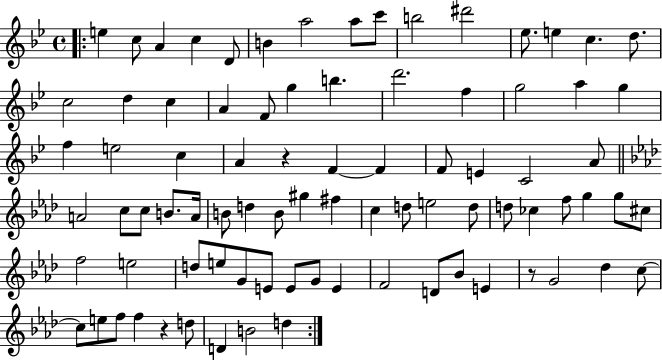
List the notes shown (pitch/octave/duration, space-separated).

E5/q C5/e A4/q C5/q D4/e B4/q A5/h A5/e C6/e B5/h D#6/h Eb5/e. E5/q C5/q. D5/e. C5/h D5/q C5/q A4/q F4/e G5/q B5/q. D6/h. F5/q G5/h A5/q G5/q F5/q E5/h C5/q A4/q R/q F4/q F4/q F4/e E4/q C4/h A4/e A4/h C5/e C5/e B4/e. A4/s B4/e D5/q B4/e G#5/q F#5/q C5/q D5/e E5/h D5/e D5/e Cb5/q F5/e G5/q G5/e C#5/e F5/h E5/h D5/e E5/e G4/e E4/e E4/e G4/e E4/q F4/h D4/e Bb4/e E4/q R/e G4/h Db5/q C5/e C5/e E5/e F5/e F5/q R/q D5/e D4/q B4/h D5/q